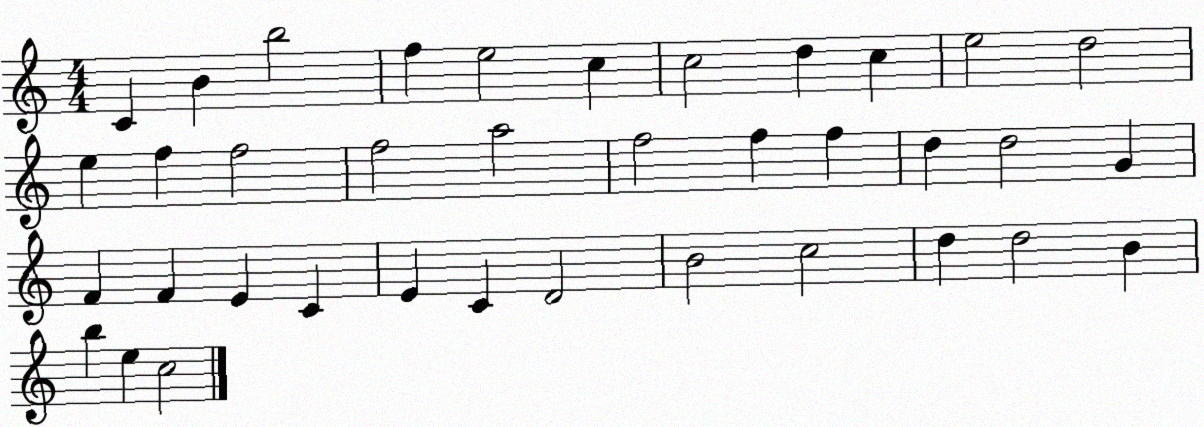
X:1
T:
M:4/4
L:1/8
K:C
C2 B2 b4 | f2 e4 c2 | c4 d2 c2 | e4 d4 |
e2 f2 f4 | f4 a4 | f4 f2 f2 | d2 d4 G2 |
F2 F2 E2 C2 | E2 C2 D4 | B4 c4 | d2 d4 B2 |
b2 e2 c4 |]